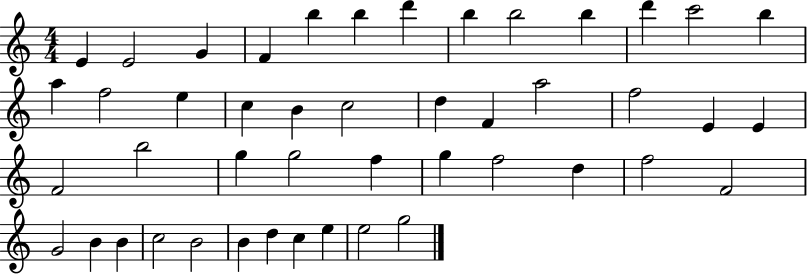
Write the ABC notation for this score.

X:1
T:
M:4/4
L:1/8
K:C
E2 E4 G2 | F2 b2 b2 d'2 | b2 b4 b2 | d'2 c'4 b2 |
a2 f4 e2 | c2 B2 c4 | d2 F2 a4 | f4 E2 E2 |
F4 b4 | g2 g4 f2 | g2 f4 d2 | f4 F4 |
G4 B2 B2 | c4 B4 | B2 d2 c2 e2 | e4 g4 |]